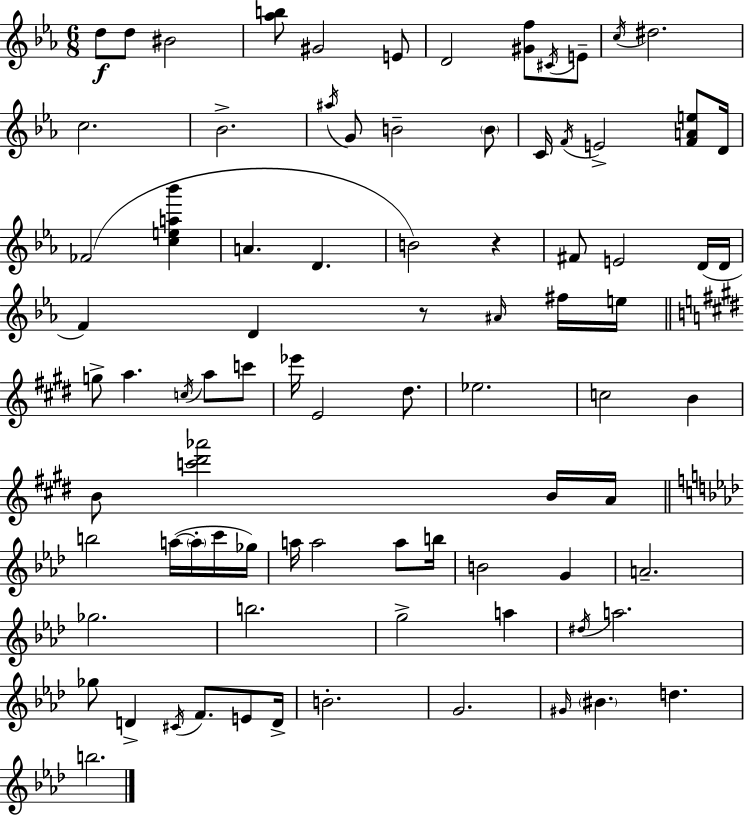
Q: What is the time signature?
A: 6/8